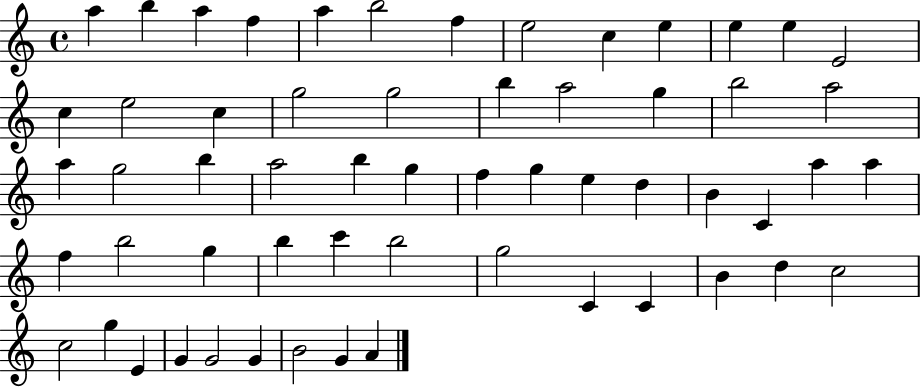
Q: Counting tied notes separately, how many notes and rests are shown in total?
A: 58